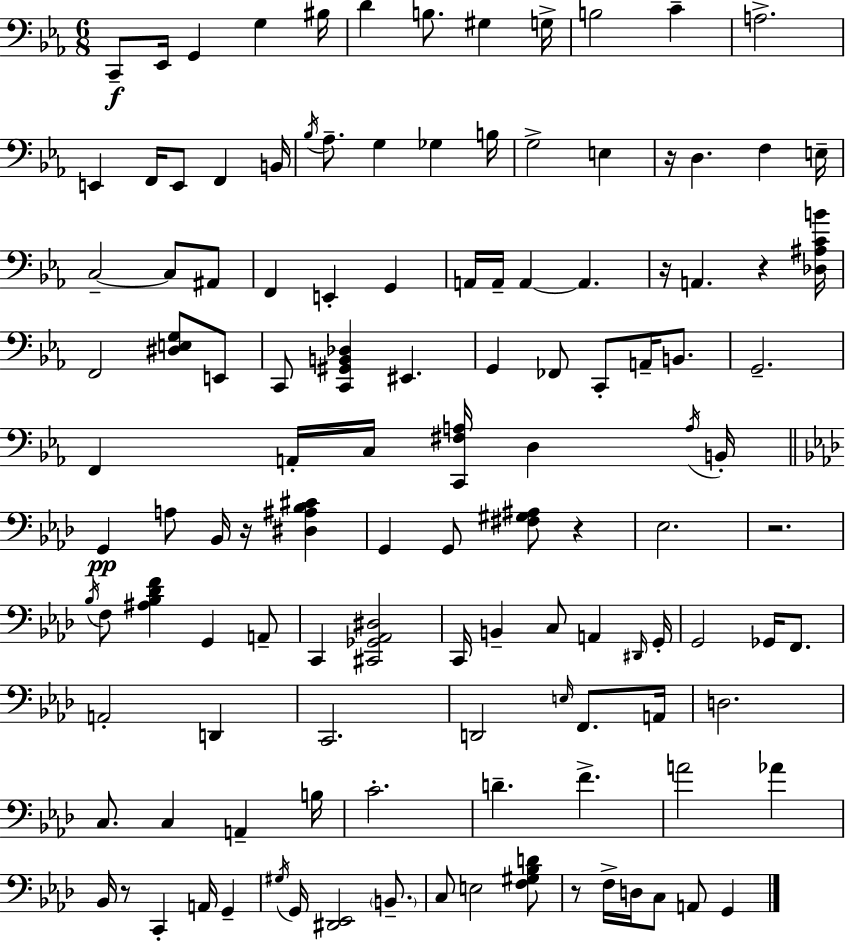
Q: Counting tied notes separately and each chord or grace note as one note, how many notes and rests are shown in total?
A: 123